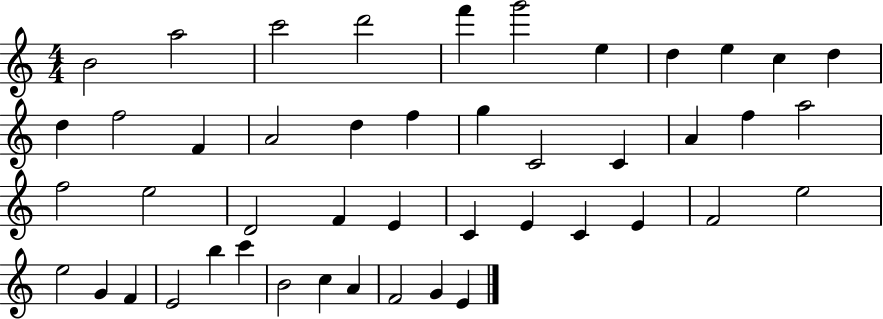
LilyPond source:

{
  \clef treble
  \numericTimeSignature
  \time 4/4
  \key c \major
  b'2 a''2 | c'''2 d'''2 | f'''4 g'''2 e''4 | d''4 e''4 c''4 d''4 | \break d''4 f''2 f'4 | a'2 d''4 f''4 | g''4 c'2 c'4 | a'4 f''4 a''2 | \break f''2 e''2 | d'2 f'4 e'4 | c'4 e'4 c'4 e'4 | f'2 e''2 | \break e''2 g'4 f'4 | e'2 b''4 c'''4 | b'2 c''4 a'4 | f'2 g'4 e'4 | \break \bar "|."
}